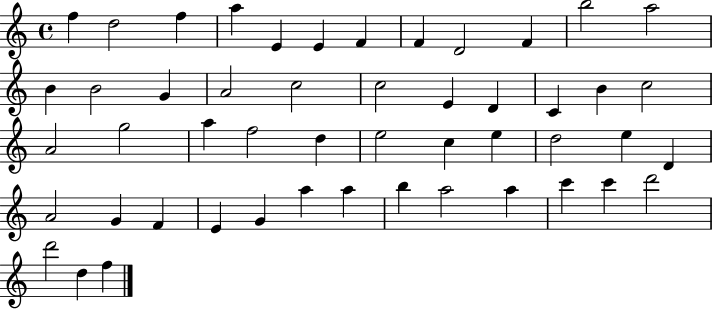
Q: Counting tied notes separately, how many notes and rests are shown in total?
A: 50